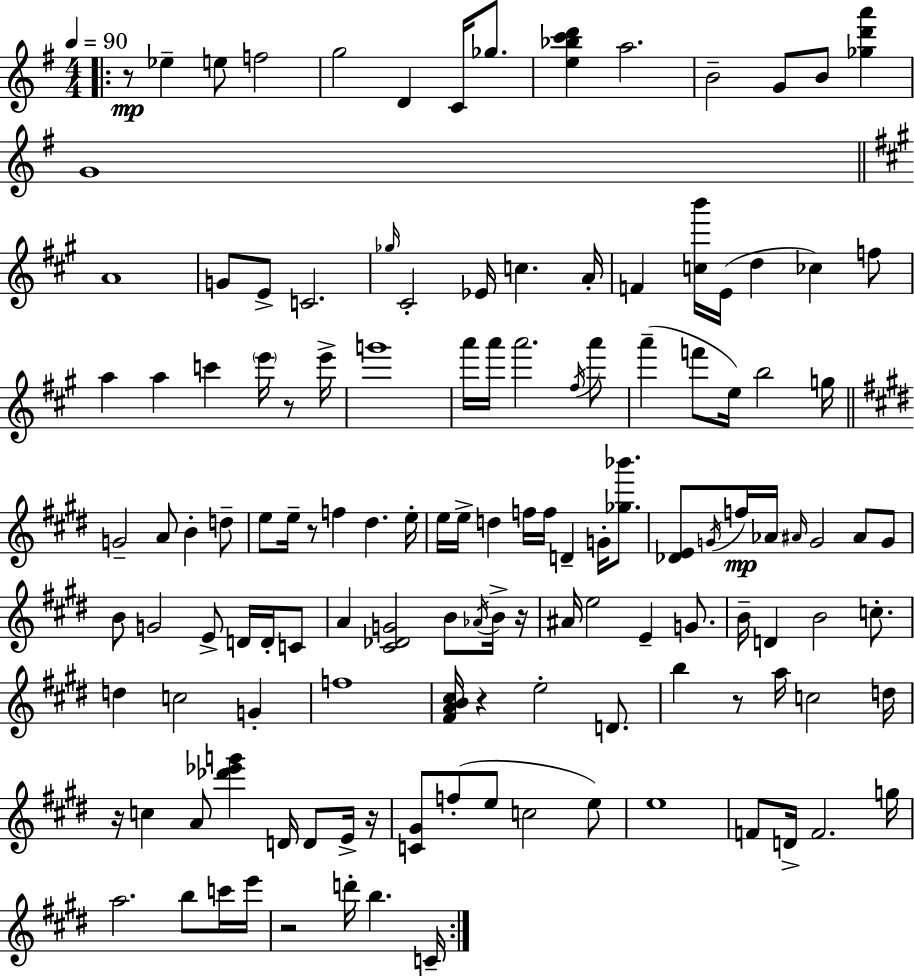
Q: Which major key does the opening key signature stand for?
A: G major